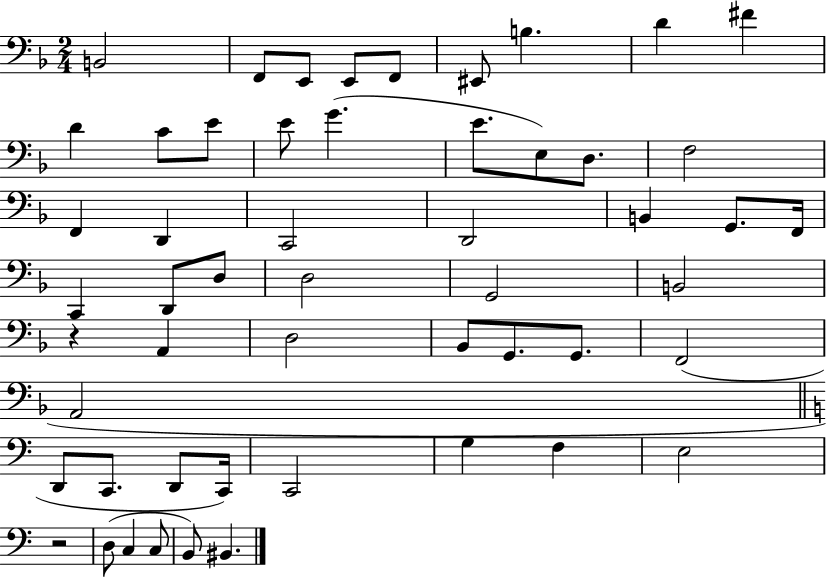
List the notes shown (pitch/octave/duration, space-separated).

B2/h F2/e E2/e E2/e F2/e E#2/e B3/q. D4/q F#4/q D4/q C4/e E4/e E4/e G4/q. E4/e. E3/e D3/e. F3/h F2/q D2/q C2/h D2/h B2/q G2/e. F2/s C2/q D2/e D3/e D3/h G2/h B2/h R/q A2/q D3/h Bb2/e G2/e. G2/e. F2/h A2/h D2/e C2/e. D2/e C2/s C2/h G3/q F3/q E3/h R/h D3/e C3/q C3/e B2/e B#2/q.